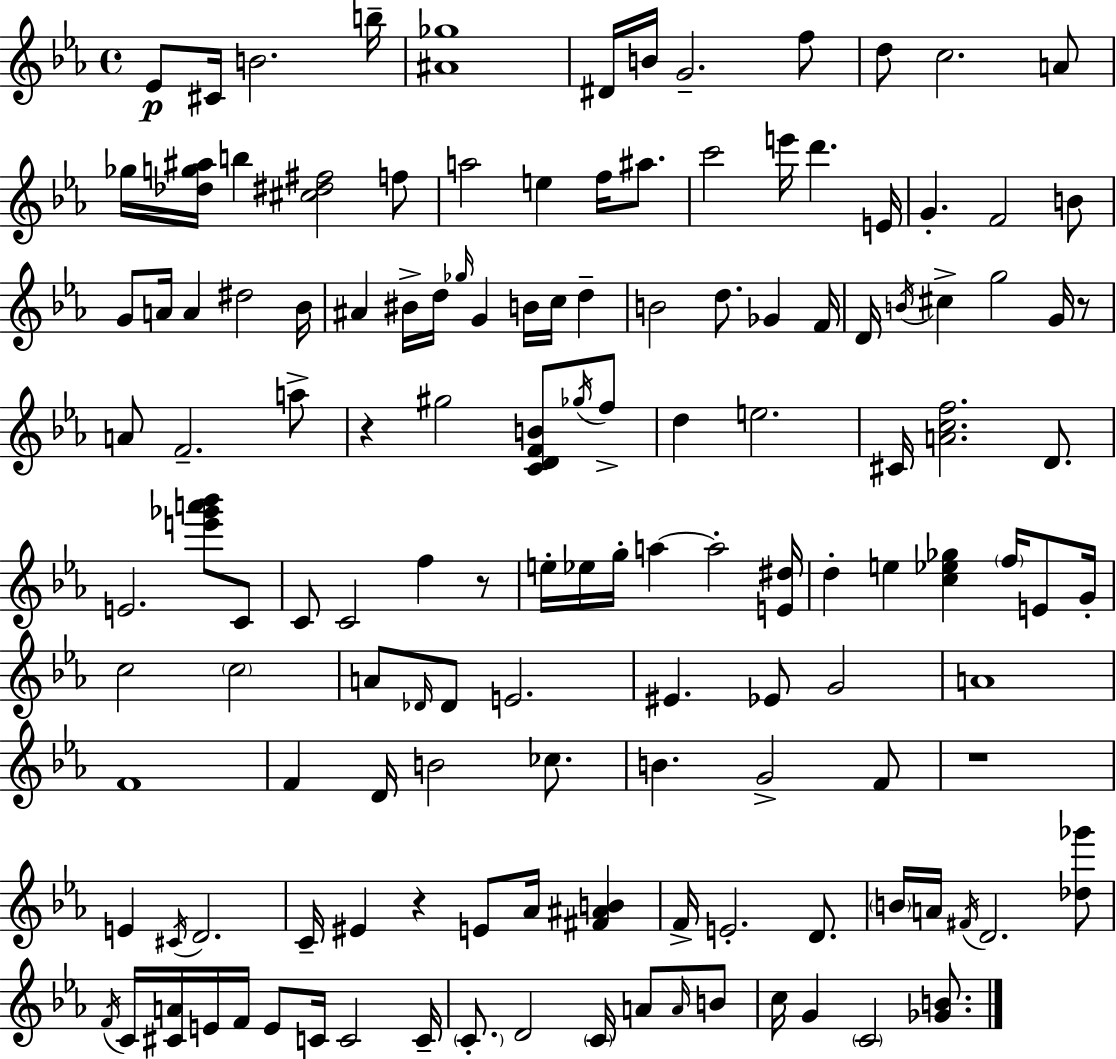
X:1
T:
M:C
L:1/8
K:Eb
!p!E ^C/2 =B6 !tenuto!=b/2 | [^A_g]8 | ^D/2 =B/2 !tenuto!G6 f | d c6 =A |
_g/2 [_d=g^a]/2 =b2 [^c^d^f]4 =f | =a4 =e2 f/2 ^a3/2 | c'4 =e'/2 d'3 =E/2 | .G3 F4 =B |
G =A/2 =A2 ^d4 B/2 | ^A2 !accent!^B/2 d/2 {_g/2} =G2 =B/2 c/2 !tenuto!d2 | =B4 d3/2 _G2 F/2 | D/2 {/=B/2} !accent!^c2 g4 G/2 z |
=A !tenuto!F6 !accent!=a | z2 ^g4 [CDF=B] {/_g/2} !accent!f | d2 =e6 | ^C/2 [=A=cf]6 D3/2 |
=E6 [=e'_g'=a'b'] C | C C4 f2 z | .=e/2 _e/2 .g/2 =a2- .=a4 [=E^d]/2 | .d2 =e2 [c_e_g]2 f/2 =E .=G/2 |
c4 c4 | =A {_D/2} _D =E6 | ^E3 _E G4 | =A8 |
F8 | F2 D/2 =B4 _c3/2 | =B3 !accent!G4 F | z8 |
=E2 {/^C/2} D6 | !tenuto!C/2 ^E2 z2 =E A/2 [^F^A=B]2 | !accent!F/2 .=E6 D3/2 | =B/2 =A/2 {/^F/2} D6 [_d_g'] |
{/F/2} C/2 [^C=A]/2 =E/2 F/2 =E =C/2 =C4 !tenuto!=C/2 | .C3/2 D4 C/2 =A {=A/2} =B | c/2 G2 C4 [_G=B]3/2 |]